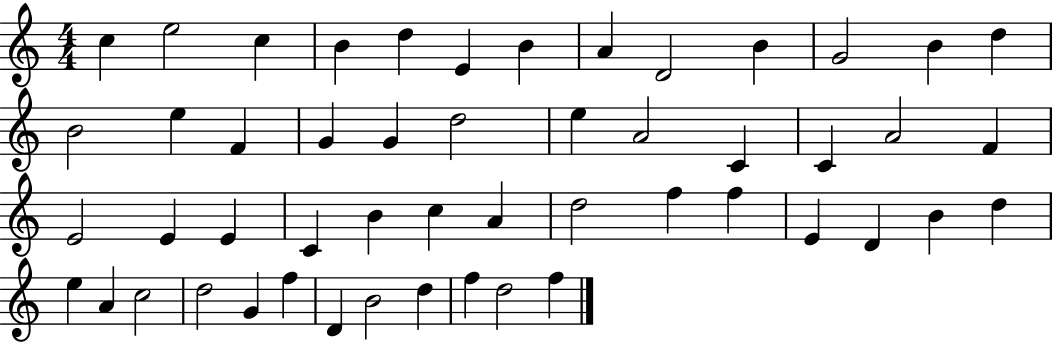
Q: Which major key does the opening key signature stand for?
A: C major